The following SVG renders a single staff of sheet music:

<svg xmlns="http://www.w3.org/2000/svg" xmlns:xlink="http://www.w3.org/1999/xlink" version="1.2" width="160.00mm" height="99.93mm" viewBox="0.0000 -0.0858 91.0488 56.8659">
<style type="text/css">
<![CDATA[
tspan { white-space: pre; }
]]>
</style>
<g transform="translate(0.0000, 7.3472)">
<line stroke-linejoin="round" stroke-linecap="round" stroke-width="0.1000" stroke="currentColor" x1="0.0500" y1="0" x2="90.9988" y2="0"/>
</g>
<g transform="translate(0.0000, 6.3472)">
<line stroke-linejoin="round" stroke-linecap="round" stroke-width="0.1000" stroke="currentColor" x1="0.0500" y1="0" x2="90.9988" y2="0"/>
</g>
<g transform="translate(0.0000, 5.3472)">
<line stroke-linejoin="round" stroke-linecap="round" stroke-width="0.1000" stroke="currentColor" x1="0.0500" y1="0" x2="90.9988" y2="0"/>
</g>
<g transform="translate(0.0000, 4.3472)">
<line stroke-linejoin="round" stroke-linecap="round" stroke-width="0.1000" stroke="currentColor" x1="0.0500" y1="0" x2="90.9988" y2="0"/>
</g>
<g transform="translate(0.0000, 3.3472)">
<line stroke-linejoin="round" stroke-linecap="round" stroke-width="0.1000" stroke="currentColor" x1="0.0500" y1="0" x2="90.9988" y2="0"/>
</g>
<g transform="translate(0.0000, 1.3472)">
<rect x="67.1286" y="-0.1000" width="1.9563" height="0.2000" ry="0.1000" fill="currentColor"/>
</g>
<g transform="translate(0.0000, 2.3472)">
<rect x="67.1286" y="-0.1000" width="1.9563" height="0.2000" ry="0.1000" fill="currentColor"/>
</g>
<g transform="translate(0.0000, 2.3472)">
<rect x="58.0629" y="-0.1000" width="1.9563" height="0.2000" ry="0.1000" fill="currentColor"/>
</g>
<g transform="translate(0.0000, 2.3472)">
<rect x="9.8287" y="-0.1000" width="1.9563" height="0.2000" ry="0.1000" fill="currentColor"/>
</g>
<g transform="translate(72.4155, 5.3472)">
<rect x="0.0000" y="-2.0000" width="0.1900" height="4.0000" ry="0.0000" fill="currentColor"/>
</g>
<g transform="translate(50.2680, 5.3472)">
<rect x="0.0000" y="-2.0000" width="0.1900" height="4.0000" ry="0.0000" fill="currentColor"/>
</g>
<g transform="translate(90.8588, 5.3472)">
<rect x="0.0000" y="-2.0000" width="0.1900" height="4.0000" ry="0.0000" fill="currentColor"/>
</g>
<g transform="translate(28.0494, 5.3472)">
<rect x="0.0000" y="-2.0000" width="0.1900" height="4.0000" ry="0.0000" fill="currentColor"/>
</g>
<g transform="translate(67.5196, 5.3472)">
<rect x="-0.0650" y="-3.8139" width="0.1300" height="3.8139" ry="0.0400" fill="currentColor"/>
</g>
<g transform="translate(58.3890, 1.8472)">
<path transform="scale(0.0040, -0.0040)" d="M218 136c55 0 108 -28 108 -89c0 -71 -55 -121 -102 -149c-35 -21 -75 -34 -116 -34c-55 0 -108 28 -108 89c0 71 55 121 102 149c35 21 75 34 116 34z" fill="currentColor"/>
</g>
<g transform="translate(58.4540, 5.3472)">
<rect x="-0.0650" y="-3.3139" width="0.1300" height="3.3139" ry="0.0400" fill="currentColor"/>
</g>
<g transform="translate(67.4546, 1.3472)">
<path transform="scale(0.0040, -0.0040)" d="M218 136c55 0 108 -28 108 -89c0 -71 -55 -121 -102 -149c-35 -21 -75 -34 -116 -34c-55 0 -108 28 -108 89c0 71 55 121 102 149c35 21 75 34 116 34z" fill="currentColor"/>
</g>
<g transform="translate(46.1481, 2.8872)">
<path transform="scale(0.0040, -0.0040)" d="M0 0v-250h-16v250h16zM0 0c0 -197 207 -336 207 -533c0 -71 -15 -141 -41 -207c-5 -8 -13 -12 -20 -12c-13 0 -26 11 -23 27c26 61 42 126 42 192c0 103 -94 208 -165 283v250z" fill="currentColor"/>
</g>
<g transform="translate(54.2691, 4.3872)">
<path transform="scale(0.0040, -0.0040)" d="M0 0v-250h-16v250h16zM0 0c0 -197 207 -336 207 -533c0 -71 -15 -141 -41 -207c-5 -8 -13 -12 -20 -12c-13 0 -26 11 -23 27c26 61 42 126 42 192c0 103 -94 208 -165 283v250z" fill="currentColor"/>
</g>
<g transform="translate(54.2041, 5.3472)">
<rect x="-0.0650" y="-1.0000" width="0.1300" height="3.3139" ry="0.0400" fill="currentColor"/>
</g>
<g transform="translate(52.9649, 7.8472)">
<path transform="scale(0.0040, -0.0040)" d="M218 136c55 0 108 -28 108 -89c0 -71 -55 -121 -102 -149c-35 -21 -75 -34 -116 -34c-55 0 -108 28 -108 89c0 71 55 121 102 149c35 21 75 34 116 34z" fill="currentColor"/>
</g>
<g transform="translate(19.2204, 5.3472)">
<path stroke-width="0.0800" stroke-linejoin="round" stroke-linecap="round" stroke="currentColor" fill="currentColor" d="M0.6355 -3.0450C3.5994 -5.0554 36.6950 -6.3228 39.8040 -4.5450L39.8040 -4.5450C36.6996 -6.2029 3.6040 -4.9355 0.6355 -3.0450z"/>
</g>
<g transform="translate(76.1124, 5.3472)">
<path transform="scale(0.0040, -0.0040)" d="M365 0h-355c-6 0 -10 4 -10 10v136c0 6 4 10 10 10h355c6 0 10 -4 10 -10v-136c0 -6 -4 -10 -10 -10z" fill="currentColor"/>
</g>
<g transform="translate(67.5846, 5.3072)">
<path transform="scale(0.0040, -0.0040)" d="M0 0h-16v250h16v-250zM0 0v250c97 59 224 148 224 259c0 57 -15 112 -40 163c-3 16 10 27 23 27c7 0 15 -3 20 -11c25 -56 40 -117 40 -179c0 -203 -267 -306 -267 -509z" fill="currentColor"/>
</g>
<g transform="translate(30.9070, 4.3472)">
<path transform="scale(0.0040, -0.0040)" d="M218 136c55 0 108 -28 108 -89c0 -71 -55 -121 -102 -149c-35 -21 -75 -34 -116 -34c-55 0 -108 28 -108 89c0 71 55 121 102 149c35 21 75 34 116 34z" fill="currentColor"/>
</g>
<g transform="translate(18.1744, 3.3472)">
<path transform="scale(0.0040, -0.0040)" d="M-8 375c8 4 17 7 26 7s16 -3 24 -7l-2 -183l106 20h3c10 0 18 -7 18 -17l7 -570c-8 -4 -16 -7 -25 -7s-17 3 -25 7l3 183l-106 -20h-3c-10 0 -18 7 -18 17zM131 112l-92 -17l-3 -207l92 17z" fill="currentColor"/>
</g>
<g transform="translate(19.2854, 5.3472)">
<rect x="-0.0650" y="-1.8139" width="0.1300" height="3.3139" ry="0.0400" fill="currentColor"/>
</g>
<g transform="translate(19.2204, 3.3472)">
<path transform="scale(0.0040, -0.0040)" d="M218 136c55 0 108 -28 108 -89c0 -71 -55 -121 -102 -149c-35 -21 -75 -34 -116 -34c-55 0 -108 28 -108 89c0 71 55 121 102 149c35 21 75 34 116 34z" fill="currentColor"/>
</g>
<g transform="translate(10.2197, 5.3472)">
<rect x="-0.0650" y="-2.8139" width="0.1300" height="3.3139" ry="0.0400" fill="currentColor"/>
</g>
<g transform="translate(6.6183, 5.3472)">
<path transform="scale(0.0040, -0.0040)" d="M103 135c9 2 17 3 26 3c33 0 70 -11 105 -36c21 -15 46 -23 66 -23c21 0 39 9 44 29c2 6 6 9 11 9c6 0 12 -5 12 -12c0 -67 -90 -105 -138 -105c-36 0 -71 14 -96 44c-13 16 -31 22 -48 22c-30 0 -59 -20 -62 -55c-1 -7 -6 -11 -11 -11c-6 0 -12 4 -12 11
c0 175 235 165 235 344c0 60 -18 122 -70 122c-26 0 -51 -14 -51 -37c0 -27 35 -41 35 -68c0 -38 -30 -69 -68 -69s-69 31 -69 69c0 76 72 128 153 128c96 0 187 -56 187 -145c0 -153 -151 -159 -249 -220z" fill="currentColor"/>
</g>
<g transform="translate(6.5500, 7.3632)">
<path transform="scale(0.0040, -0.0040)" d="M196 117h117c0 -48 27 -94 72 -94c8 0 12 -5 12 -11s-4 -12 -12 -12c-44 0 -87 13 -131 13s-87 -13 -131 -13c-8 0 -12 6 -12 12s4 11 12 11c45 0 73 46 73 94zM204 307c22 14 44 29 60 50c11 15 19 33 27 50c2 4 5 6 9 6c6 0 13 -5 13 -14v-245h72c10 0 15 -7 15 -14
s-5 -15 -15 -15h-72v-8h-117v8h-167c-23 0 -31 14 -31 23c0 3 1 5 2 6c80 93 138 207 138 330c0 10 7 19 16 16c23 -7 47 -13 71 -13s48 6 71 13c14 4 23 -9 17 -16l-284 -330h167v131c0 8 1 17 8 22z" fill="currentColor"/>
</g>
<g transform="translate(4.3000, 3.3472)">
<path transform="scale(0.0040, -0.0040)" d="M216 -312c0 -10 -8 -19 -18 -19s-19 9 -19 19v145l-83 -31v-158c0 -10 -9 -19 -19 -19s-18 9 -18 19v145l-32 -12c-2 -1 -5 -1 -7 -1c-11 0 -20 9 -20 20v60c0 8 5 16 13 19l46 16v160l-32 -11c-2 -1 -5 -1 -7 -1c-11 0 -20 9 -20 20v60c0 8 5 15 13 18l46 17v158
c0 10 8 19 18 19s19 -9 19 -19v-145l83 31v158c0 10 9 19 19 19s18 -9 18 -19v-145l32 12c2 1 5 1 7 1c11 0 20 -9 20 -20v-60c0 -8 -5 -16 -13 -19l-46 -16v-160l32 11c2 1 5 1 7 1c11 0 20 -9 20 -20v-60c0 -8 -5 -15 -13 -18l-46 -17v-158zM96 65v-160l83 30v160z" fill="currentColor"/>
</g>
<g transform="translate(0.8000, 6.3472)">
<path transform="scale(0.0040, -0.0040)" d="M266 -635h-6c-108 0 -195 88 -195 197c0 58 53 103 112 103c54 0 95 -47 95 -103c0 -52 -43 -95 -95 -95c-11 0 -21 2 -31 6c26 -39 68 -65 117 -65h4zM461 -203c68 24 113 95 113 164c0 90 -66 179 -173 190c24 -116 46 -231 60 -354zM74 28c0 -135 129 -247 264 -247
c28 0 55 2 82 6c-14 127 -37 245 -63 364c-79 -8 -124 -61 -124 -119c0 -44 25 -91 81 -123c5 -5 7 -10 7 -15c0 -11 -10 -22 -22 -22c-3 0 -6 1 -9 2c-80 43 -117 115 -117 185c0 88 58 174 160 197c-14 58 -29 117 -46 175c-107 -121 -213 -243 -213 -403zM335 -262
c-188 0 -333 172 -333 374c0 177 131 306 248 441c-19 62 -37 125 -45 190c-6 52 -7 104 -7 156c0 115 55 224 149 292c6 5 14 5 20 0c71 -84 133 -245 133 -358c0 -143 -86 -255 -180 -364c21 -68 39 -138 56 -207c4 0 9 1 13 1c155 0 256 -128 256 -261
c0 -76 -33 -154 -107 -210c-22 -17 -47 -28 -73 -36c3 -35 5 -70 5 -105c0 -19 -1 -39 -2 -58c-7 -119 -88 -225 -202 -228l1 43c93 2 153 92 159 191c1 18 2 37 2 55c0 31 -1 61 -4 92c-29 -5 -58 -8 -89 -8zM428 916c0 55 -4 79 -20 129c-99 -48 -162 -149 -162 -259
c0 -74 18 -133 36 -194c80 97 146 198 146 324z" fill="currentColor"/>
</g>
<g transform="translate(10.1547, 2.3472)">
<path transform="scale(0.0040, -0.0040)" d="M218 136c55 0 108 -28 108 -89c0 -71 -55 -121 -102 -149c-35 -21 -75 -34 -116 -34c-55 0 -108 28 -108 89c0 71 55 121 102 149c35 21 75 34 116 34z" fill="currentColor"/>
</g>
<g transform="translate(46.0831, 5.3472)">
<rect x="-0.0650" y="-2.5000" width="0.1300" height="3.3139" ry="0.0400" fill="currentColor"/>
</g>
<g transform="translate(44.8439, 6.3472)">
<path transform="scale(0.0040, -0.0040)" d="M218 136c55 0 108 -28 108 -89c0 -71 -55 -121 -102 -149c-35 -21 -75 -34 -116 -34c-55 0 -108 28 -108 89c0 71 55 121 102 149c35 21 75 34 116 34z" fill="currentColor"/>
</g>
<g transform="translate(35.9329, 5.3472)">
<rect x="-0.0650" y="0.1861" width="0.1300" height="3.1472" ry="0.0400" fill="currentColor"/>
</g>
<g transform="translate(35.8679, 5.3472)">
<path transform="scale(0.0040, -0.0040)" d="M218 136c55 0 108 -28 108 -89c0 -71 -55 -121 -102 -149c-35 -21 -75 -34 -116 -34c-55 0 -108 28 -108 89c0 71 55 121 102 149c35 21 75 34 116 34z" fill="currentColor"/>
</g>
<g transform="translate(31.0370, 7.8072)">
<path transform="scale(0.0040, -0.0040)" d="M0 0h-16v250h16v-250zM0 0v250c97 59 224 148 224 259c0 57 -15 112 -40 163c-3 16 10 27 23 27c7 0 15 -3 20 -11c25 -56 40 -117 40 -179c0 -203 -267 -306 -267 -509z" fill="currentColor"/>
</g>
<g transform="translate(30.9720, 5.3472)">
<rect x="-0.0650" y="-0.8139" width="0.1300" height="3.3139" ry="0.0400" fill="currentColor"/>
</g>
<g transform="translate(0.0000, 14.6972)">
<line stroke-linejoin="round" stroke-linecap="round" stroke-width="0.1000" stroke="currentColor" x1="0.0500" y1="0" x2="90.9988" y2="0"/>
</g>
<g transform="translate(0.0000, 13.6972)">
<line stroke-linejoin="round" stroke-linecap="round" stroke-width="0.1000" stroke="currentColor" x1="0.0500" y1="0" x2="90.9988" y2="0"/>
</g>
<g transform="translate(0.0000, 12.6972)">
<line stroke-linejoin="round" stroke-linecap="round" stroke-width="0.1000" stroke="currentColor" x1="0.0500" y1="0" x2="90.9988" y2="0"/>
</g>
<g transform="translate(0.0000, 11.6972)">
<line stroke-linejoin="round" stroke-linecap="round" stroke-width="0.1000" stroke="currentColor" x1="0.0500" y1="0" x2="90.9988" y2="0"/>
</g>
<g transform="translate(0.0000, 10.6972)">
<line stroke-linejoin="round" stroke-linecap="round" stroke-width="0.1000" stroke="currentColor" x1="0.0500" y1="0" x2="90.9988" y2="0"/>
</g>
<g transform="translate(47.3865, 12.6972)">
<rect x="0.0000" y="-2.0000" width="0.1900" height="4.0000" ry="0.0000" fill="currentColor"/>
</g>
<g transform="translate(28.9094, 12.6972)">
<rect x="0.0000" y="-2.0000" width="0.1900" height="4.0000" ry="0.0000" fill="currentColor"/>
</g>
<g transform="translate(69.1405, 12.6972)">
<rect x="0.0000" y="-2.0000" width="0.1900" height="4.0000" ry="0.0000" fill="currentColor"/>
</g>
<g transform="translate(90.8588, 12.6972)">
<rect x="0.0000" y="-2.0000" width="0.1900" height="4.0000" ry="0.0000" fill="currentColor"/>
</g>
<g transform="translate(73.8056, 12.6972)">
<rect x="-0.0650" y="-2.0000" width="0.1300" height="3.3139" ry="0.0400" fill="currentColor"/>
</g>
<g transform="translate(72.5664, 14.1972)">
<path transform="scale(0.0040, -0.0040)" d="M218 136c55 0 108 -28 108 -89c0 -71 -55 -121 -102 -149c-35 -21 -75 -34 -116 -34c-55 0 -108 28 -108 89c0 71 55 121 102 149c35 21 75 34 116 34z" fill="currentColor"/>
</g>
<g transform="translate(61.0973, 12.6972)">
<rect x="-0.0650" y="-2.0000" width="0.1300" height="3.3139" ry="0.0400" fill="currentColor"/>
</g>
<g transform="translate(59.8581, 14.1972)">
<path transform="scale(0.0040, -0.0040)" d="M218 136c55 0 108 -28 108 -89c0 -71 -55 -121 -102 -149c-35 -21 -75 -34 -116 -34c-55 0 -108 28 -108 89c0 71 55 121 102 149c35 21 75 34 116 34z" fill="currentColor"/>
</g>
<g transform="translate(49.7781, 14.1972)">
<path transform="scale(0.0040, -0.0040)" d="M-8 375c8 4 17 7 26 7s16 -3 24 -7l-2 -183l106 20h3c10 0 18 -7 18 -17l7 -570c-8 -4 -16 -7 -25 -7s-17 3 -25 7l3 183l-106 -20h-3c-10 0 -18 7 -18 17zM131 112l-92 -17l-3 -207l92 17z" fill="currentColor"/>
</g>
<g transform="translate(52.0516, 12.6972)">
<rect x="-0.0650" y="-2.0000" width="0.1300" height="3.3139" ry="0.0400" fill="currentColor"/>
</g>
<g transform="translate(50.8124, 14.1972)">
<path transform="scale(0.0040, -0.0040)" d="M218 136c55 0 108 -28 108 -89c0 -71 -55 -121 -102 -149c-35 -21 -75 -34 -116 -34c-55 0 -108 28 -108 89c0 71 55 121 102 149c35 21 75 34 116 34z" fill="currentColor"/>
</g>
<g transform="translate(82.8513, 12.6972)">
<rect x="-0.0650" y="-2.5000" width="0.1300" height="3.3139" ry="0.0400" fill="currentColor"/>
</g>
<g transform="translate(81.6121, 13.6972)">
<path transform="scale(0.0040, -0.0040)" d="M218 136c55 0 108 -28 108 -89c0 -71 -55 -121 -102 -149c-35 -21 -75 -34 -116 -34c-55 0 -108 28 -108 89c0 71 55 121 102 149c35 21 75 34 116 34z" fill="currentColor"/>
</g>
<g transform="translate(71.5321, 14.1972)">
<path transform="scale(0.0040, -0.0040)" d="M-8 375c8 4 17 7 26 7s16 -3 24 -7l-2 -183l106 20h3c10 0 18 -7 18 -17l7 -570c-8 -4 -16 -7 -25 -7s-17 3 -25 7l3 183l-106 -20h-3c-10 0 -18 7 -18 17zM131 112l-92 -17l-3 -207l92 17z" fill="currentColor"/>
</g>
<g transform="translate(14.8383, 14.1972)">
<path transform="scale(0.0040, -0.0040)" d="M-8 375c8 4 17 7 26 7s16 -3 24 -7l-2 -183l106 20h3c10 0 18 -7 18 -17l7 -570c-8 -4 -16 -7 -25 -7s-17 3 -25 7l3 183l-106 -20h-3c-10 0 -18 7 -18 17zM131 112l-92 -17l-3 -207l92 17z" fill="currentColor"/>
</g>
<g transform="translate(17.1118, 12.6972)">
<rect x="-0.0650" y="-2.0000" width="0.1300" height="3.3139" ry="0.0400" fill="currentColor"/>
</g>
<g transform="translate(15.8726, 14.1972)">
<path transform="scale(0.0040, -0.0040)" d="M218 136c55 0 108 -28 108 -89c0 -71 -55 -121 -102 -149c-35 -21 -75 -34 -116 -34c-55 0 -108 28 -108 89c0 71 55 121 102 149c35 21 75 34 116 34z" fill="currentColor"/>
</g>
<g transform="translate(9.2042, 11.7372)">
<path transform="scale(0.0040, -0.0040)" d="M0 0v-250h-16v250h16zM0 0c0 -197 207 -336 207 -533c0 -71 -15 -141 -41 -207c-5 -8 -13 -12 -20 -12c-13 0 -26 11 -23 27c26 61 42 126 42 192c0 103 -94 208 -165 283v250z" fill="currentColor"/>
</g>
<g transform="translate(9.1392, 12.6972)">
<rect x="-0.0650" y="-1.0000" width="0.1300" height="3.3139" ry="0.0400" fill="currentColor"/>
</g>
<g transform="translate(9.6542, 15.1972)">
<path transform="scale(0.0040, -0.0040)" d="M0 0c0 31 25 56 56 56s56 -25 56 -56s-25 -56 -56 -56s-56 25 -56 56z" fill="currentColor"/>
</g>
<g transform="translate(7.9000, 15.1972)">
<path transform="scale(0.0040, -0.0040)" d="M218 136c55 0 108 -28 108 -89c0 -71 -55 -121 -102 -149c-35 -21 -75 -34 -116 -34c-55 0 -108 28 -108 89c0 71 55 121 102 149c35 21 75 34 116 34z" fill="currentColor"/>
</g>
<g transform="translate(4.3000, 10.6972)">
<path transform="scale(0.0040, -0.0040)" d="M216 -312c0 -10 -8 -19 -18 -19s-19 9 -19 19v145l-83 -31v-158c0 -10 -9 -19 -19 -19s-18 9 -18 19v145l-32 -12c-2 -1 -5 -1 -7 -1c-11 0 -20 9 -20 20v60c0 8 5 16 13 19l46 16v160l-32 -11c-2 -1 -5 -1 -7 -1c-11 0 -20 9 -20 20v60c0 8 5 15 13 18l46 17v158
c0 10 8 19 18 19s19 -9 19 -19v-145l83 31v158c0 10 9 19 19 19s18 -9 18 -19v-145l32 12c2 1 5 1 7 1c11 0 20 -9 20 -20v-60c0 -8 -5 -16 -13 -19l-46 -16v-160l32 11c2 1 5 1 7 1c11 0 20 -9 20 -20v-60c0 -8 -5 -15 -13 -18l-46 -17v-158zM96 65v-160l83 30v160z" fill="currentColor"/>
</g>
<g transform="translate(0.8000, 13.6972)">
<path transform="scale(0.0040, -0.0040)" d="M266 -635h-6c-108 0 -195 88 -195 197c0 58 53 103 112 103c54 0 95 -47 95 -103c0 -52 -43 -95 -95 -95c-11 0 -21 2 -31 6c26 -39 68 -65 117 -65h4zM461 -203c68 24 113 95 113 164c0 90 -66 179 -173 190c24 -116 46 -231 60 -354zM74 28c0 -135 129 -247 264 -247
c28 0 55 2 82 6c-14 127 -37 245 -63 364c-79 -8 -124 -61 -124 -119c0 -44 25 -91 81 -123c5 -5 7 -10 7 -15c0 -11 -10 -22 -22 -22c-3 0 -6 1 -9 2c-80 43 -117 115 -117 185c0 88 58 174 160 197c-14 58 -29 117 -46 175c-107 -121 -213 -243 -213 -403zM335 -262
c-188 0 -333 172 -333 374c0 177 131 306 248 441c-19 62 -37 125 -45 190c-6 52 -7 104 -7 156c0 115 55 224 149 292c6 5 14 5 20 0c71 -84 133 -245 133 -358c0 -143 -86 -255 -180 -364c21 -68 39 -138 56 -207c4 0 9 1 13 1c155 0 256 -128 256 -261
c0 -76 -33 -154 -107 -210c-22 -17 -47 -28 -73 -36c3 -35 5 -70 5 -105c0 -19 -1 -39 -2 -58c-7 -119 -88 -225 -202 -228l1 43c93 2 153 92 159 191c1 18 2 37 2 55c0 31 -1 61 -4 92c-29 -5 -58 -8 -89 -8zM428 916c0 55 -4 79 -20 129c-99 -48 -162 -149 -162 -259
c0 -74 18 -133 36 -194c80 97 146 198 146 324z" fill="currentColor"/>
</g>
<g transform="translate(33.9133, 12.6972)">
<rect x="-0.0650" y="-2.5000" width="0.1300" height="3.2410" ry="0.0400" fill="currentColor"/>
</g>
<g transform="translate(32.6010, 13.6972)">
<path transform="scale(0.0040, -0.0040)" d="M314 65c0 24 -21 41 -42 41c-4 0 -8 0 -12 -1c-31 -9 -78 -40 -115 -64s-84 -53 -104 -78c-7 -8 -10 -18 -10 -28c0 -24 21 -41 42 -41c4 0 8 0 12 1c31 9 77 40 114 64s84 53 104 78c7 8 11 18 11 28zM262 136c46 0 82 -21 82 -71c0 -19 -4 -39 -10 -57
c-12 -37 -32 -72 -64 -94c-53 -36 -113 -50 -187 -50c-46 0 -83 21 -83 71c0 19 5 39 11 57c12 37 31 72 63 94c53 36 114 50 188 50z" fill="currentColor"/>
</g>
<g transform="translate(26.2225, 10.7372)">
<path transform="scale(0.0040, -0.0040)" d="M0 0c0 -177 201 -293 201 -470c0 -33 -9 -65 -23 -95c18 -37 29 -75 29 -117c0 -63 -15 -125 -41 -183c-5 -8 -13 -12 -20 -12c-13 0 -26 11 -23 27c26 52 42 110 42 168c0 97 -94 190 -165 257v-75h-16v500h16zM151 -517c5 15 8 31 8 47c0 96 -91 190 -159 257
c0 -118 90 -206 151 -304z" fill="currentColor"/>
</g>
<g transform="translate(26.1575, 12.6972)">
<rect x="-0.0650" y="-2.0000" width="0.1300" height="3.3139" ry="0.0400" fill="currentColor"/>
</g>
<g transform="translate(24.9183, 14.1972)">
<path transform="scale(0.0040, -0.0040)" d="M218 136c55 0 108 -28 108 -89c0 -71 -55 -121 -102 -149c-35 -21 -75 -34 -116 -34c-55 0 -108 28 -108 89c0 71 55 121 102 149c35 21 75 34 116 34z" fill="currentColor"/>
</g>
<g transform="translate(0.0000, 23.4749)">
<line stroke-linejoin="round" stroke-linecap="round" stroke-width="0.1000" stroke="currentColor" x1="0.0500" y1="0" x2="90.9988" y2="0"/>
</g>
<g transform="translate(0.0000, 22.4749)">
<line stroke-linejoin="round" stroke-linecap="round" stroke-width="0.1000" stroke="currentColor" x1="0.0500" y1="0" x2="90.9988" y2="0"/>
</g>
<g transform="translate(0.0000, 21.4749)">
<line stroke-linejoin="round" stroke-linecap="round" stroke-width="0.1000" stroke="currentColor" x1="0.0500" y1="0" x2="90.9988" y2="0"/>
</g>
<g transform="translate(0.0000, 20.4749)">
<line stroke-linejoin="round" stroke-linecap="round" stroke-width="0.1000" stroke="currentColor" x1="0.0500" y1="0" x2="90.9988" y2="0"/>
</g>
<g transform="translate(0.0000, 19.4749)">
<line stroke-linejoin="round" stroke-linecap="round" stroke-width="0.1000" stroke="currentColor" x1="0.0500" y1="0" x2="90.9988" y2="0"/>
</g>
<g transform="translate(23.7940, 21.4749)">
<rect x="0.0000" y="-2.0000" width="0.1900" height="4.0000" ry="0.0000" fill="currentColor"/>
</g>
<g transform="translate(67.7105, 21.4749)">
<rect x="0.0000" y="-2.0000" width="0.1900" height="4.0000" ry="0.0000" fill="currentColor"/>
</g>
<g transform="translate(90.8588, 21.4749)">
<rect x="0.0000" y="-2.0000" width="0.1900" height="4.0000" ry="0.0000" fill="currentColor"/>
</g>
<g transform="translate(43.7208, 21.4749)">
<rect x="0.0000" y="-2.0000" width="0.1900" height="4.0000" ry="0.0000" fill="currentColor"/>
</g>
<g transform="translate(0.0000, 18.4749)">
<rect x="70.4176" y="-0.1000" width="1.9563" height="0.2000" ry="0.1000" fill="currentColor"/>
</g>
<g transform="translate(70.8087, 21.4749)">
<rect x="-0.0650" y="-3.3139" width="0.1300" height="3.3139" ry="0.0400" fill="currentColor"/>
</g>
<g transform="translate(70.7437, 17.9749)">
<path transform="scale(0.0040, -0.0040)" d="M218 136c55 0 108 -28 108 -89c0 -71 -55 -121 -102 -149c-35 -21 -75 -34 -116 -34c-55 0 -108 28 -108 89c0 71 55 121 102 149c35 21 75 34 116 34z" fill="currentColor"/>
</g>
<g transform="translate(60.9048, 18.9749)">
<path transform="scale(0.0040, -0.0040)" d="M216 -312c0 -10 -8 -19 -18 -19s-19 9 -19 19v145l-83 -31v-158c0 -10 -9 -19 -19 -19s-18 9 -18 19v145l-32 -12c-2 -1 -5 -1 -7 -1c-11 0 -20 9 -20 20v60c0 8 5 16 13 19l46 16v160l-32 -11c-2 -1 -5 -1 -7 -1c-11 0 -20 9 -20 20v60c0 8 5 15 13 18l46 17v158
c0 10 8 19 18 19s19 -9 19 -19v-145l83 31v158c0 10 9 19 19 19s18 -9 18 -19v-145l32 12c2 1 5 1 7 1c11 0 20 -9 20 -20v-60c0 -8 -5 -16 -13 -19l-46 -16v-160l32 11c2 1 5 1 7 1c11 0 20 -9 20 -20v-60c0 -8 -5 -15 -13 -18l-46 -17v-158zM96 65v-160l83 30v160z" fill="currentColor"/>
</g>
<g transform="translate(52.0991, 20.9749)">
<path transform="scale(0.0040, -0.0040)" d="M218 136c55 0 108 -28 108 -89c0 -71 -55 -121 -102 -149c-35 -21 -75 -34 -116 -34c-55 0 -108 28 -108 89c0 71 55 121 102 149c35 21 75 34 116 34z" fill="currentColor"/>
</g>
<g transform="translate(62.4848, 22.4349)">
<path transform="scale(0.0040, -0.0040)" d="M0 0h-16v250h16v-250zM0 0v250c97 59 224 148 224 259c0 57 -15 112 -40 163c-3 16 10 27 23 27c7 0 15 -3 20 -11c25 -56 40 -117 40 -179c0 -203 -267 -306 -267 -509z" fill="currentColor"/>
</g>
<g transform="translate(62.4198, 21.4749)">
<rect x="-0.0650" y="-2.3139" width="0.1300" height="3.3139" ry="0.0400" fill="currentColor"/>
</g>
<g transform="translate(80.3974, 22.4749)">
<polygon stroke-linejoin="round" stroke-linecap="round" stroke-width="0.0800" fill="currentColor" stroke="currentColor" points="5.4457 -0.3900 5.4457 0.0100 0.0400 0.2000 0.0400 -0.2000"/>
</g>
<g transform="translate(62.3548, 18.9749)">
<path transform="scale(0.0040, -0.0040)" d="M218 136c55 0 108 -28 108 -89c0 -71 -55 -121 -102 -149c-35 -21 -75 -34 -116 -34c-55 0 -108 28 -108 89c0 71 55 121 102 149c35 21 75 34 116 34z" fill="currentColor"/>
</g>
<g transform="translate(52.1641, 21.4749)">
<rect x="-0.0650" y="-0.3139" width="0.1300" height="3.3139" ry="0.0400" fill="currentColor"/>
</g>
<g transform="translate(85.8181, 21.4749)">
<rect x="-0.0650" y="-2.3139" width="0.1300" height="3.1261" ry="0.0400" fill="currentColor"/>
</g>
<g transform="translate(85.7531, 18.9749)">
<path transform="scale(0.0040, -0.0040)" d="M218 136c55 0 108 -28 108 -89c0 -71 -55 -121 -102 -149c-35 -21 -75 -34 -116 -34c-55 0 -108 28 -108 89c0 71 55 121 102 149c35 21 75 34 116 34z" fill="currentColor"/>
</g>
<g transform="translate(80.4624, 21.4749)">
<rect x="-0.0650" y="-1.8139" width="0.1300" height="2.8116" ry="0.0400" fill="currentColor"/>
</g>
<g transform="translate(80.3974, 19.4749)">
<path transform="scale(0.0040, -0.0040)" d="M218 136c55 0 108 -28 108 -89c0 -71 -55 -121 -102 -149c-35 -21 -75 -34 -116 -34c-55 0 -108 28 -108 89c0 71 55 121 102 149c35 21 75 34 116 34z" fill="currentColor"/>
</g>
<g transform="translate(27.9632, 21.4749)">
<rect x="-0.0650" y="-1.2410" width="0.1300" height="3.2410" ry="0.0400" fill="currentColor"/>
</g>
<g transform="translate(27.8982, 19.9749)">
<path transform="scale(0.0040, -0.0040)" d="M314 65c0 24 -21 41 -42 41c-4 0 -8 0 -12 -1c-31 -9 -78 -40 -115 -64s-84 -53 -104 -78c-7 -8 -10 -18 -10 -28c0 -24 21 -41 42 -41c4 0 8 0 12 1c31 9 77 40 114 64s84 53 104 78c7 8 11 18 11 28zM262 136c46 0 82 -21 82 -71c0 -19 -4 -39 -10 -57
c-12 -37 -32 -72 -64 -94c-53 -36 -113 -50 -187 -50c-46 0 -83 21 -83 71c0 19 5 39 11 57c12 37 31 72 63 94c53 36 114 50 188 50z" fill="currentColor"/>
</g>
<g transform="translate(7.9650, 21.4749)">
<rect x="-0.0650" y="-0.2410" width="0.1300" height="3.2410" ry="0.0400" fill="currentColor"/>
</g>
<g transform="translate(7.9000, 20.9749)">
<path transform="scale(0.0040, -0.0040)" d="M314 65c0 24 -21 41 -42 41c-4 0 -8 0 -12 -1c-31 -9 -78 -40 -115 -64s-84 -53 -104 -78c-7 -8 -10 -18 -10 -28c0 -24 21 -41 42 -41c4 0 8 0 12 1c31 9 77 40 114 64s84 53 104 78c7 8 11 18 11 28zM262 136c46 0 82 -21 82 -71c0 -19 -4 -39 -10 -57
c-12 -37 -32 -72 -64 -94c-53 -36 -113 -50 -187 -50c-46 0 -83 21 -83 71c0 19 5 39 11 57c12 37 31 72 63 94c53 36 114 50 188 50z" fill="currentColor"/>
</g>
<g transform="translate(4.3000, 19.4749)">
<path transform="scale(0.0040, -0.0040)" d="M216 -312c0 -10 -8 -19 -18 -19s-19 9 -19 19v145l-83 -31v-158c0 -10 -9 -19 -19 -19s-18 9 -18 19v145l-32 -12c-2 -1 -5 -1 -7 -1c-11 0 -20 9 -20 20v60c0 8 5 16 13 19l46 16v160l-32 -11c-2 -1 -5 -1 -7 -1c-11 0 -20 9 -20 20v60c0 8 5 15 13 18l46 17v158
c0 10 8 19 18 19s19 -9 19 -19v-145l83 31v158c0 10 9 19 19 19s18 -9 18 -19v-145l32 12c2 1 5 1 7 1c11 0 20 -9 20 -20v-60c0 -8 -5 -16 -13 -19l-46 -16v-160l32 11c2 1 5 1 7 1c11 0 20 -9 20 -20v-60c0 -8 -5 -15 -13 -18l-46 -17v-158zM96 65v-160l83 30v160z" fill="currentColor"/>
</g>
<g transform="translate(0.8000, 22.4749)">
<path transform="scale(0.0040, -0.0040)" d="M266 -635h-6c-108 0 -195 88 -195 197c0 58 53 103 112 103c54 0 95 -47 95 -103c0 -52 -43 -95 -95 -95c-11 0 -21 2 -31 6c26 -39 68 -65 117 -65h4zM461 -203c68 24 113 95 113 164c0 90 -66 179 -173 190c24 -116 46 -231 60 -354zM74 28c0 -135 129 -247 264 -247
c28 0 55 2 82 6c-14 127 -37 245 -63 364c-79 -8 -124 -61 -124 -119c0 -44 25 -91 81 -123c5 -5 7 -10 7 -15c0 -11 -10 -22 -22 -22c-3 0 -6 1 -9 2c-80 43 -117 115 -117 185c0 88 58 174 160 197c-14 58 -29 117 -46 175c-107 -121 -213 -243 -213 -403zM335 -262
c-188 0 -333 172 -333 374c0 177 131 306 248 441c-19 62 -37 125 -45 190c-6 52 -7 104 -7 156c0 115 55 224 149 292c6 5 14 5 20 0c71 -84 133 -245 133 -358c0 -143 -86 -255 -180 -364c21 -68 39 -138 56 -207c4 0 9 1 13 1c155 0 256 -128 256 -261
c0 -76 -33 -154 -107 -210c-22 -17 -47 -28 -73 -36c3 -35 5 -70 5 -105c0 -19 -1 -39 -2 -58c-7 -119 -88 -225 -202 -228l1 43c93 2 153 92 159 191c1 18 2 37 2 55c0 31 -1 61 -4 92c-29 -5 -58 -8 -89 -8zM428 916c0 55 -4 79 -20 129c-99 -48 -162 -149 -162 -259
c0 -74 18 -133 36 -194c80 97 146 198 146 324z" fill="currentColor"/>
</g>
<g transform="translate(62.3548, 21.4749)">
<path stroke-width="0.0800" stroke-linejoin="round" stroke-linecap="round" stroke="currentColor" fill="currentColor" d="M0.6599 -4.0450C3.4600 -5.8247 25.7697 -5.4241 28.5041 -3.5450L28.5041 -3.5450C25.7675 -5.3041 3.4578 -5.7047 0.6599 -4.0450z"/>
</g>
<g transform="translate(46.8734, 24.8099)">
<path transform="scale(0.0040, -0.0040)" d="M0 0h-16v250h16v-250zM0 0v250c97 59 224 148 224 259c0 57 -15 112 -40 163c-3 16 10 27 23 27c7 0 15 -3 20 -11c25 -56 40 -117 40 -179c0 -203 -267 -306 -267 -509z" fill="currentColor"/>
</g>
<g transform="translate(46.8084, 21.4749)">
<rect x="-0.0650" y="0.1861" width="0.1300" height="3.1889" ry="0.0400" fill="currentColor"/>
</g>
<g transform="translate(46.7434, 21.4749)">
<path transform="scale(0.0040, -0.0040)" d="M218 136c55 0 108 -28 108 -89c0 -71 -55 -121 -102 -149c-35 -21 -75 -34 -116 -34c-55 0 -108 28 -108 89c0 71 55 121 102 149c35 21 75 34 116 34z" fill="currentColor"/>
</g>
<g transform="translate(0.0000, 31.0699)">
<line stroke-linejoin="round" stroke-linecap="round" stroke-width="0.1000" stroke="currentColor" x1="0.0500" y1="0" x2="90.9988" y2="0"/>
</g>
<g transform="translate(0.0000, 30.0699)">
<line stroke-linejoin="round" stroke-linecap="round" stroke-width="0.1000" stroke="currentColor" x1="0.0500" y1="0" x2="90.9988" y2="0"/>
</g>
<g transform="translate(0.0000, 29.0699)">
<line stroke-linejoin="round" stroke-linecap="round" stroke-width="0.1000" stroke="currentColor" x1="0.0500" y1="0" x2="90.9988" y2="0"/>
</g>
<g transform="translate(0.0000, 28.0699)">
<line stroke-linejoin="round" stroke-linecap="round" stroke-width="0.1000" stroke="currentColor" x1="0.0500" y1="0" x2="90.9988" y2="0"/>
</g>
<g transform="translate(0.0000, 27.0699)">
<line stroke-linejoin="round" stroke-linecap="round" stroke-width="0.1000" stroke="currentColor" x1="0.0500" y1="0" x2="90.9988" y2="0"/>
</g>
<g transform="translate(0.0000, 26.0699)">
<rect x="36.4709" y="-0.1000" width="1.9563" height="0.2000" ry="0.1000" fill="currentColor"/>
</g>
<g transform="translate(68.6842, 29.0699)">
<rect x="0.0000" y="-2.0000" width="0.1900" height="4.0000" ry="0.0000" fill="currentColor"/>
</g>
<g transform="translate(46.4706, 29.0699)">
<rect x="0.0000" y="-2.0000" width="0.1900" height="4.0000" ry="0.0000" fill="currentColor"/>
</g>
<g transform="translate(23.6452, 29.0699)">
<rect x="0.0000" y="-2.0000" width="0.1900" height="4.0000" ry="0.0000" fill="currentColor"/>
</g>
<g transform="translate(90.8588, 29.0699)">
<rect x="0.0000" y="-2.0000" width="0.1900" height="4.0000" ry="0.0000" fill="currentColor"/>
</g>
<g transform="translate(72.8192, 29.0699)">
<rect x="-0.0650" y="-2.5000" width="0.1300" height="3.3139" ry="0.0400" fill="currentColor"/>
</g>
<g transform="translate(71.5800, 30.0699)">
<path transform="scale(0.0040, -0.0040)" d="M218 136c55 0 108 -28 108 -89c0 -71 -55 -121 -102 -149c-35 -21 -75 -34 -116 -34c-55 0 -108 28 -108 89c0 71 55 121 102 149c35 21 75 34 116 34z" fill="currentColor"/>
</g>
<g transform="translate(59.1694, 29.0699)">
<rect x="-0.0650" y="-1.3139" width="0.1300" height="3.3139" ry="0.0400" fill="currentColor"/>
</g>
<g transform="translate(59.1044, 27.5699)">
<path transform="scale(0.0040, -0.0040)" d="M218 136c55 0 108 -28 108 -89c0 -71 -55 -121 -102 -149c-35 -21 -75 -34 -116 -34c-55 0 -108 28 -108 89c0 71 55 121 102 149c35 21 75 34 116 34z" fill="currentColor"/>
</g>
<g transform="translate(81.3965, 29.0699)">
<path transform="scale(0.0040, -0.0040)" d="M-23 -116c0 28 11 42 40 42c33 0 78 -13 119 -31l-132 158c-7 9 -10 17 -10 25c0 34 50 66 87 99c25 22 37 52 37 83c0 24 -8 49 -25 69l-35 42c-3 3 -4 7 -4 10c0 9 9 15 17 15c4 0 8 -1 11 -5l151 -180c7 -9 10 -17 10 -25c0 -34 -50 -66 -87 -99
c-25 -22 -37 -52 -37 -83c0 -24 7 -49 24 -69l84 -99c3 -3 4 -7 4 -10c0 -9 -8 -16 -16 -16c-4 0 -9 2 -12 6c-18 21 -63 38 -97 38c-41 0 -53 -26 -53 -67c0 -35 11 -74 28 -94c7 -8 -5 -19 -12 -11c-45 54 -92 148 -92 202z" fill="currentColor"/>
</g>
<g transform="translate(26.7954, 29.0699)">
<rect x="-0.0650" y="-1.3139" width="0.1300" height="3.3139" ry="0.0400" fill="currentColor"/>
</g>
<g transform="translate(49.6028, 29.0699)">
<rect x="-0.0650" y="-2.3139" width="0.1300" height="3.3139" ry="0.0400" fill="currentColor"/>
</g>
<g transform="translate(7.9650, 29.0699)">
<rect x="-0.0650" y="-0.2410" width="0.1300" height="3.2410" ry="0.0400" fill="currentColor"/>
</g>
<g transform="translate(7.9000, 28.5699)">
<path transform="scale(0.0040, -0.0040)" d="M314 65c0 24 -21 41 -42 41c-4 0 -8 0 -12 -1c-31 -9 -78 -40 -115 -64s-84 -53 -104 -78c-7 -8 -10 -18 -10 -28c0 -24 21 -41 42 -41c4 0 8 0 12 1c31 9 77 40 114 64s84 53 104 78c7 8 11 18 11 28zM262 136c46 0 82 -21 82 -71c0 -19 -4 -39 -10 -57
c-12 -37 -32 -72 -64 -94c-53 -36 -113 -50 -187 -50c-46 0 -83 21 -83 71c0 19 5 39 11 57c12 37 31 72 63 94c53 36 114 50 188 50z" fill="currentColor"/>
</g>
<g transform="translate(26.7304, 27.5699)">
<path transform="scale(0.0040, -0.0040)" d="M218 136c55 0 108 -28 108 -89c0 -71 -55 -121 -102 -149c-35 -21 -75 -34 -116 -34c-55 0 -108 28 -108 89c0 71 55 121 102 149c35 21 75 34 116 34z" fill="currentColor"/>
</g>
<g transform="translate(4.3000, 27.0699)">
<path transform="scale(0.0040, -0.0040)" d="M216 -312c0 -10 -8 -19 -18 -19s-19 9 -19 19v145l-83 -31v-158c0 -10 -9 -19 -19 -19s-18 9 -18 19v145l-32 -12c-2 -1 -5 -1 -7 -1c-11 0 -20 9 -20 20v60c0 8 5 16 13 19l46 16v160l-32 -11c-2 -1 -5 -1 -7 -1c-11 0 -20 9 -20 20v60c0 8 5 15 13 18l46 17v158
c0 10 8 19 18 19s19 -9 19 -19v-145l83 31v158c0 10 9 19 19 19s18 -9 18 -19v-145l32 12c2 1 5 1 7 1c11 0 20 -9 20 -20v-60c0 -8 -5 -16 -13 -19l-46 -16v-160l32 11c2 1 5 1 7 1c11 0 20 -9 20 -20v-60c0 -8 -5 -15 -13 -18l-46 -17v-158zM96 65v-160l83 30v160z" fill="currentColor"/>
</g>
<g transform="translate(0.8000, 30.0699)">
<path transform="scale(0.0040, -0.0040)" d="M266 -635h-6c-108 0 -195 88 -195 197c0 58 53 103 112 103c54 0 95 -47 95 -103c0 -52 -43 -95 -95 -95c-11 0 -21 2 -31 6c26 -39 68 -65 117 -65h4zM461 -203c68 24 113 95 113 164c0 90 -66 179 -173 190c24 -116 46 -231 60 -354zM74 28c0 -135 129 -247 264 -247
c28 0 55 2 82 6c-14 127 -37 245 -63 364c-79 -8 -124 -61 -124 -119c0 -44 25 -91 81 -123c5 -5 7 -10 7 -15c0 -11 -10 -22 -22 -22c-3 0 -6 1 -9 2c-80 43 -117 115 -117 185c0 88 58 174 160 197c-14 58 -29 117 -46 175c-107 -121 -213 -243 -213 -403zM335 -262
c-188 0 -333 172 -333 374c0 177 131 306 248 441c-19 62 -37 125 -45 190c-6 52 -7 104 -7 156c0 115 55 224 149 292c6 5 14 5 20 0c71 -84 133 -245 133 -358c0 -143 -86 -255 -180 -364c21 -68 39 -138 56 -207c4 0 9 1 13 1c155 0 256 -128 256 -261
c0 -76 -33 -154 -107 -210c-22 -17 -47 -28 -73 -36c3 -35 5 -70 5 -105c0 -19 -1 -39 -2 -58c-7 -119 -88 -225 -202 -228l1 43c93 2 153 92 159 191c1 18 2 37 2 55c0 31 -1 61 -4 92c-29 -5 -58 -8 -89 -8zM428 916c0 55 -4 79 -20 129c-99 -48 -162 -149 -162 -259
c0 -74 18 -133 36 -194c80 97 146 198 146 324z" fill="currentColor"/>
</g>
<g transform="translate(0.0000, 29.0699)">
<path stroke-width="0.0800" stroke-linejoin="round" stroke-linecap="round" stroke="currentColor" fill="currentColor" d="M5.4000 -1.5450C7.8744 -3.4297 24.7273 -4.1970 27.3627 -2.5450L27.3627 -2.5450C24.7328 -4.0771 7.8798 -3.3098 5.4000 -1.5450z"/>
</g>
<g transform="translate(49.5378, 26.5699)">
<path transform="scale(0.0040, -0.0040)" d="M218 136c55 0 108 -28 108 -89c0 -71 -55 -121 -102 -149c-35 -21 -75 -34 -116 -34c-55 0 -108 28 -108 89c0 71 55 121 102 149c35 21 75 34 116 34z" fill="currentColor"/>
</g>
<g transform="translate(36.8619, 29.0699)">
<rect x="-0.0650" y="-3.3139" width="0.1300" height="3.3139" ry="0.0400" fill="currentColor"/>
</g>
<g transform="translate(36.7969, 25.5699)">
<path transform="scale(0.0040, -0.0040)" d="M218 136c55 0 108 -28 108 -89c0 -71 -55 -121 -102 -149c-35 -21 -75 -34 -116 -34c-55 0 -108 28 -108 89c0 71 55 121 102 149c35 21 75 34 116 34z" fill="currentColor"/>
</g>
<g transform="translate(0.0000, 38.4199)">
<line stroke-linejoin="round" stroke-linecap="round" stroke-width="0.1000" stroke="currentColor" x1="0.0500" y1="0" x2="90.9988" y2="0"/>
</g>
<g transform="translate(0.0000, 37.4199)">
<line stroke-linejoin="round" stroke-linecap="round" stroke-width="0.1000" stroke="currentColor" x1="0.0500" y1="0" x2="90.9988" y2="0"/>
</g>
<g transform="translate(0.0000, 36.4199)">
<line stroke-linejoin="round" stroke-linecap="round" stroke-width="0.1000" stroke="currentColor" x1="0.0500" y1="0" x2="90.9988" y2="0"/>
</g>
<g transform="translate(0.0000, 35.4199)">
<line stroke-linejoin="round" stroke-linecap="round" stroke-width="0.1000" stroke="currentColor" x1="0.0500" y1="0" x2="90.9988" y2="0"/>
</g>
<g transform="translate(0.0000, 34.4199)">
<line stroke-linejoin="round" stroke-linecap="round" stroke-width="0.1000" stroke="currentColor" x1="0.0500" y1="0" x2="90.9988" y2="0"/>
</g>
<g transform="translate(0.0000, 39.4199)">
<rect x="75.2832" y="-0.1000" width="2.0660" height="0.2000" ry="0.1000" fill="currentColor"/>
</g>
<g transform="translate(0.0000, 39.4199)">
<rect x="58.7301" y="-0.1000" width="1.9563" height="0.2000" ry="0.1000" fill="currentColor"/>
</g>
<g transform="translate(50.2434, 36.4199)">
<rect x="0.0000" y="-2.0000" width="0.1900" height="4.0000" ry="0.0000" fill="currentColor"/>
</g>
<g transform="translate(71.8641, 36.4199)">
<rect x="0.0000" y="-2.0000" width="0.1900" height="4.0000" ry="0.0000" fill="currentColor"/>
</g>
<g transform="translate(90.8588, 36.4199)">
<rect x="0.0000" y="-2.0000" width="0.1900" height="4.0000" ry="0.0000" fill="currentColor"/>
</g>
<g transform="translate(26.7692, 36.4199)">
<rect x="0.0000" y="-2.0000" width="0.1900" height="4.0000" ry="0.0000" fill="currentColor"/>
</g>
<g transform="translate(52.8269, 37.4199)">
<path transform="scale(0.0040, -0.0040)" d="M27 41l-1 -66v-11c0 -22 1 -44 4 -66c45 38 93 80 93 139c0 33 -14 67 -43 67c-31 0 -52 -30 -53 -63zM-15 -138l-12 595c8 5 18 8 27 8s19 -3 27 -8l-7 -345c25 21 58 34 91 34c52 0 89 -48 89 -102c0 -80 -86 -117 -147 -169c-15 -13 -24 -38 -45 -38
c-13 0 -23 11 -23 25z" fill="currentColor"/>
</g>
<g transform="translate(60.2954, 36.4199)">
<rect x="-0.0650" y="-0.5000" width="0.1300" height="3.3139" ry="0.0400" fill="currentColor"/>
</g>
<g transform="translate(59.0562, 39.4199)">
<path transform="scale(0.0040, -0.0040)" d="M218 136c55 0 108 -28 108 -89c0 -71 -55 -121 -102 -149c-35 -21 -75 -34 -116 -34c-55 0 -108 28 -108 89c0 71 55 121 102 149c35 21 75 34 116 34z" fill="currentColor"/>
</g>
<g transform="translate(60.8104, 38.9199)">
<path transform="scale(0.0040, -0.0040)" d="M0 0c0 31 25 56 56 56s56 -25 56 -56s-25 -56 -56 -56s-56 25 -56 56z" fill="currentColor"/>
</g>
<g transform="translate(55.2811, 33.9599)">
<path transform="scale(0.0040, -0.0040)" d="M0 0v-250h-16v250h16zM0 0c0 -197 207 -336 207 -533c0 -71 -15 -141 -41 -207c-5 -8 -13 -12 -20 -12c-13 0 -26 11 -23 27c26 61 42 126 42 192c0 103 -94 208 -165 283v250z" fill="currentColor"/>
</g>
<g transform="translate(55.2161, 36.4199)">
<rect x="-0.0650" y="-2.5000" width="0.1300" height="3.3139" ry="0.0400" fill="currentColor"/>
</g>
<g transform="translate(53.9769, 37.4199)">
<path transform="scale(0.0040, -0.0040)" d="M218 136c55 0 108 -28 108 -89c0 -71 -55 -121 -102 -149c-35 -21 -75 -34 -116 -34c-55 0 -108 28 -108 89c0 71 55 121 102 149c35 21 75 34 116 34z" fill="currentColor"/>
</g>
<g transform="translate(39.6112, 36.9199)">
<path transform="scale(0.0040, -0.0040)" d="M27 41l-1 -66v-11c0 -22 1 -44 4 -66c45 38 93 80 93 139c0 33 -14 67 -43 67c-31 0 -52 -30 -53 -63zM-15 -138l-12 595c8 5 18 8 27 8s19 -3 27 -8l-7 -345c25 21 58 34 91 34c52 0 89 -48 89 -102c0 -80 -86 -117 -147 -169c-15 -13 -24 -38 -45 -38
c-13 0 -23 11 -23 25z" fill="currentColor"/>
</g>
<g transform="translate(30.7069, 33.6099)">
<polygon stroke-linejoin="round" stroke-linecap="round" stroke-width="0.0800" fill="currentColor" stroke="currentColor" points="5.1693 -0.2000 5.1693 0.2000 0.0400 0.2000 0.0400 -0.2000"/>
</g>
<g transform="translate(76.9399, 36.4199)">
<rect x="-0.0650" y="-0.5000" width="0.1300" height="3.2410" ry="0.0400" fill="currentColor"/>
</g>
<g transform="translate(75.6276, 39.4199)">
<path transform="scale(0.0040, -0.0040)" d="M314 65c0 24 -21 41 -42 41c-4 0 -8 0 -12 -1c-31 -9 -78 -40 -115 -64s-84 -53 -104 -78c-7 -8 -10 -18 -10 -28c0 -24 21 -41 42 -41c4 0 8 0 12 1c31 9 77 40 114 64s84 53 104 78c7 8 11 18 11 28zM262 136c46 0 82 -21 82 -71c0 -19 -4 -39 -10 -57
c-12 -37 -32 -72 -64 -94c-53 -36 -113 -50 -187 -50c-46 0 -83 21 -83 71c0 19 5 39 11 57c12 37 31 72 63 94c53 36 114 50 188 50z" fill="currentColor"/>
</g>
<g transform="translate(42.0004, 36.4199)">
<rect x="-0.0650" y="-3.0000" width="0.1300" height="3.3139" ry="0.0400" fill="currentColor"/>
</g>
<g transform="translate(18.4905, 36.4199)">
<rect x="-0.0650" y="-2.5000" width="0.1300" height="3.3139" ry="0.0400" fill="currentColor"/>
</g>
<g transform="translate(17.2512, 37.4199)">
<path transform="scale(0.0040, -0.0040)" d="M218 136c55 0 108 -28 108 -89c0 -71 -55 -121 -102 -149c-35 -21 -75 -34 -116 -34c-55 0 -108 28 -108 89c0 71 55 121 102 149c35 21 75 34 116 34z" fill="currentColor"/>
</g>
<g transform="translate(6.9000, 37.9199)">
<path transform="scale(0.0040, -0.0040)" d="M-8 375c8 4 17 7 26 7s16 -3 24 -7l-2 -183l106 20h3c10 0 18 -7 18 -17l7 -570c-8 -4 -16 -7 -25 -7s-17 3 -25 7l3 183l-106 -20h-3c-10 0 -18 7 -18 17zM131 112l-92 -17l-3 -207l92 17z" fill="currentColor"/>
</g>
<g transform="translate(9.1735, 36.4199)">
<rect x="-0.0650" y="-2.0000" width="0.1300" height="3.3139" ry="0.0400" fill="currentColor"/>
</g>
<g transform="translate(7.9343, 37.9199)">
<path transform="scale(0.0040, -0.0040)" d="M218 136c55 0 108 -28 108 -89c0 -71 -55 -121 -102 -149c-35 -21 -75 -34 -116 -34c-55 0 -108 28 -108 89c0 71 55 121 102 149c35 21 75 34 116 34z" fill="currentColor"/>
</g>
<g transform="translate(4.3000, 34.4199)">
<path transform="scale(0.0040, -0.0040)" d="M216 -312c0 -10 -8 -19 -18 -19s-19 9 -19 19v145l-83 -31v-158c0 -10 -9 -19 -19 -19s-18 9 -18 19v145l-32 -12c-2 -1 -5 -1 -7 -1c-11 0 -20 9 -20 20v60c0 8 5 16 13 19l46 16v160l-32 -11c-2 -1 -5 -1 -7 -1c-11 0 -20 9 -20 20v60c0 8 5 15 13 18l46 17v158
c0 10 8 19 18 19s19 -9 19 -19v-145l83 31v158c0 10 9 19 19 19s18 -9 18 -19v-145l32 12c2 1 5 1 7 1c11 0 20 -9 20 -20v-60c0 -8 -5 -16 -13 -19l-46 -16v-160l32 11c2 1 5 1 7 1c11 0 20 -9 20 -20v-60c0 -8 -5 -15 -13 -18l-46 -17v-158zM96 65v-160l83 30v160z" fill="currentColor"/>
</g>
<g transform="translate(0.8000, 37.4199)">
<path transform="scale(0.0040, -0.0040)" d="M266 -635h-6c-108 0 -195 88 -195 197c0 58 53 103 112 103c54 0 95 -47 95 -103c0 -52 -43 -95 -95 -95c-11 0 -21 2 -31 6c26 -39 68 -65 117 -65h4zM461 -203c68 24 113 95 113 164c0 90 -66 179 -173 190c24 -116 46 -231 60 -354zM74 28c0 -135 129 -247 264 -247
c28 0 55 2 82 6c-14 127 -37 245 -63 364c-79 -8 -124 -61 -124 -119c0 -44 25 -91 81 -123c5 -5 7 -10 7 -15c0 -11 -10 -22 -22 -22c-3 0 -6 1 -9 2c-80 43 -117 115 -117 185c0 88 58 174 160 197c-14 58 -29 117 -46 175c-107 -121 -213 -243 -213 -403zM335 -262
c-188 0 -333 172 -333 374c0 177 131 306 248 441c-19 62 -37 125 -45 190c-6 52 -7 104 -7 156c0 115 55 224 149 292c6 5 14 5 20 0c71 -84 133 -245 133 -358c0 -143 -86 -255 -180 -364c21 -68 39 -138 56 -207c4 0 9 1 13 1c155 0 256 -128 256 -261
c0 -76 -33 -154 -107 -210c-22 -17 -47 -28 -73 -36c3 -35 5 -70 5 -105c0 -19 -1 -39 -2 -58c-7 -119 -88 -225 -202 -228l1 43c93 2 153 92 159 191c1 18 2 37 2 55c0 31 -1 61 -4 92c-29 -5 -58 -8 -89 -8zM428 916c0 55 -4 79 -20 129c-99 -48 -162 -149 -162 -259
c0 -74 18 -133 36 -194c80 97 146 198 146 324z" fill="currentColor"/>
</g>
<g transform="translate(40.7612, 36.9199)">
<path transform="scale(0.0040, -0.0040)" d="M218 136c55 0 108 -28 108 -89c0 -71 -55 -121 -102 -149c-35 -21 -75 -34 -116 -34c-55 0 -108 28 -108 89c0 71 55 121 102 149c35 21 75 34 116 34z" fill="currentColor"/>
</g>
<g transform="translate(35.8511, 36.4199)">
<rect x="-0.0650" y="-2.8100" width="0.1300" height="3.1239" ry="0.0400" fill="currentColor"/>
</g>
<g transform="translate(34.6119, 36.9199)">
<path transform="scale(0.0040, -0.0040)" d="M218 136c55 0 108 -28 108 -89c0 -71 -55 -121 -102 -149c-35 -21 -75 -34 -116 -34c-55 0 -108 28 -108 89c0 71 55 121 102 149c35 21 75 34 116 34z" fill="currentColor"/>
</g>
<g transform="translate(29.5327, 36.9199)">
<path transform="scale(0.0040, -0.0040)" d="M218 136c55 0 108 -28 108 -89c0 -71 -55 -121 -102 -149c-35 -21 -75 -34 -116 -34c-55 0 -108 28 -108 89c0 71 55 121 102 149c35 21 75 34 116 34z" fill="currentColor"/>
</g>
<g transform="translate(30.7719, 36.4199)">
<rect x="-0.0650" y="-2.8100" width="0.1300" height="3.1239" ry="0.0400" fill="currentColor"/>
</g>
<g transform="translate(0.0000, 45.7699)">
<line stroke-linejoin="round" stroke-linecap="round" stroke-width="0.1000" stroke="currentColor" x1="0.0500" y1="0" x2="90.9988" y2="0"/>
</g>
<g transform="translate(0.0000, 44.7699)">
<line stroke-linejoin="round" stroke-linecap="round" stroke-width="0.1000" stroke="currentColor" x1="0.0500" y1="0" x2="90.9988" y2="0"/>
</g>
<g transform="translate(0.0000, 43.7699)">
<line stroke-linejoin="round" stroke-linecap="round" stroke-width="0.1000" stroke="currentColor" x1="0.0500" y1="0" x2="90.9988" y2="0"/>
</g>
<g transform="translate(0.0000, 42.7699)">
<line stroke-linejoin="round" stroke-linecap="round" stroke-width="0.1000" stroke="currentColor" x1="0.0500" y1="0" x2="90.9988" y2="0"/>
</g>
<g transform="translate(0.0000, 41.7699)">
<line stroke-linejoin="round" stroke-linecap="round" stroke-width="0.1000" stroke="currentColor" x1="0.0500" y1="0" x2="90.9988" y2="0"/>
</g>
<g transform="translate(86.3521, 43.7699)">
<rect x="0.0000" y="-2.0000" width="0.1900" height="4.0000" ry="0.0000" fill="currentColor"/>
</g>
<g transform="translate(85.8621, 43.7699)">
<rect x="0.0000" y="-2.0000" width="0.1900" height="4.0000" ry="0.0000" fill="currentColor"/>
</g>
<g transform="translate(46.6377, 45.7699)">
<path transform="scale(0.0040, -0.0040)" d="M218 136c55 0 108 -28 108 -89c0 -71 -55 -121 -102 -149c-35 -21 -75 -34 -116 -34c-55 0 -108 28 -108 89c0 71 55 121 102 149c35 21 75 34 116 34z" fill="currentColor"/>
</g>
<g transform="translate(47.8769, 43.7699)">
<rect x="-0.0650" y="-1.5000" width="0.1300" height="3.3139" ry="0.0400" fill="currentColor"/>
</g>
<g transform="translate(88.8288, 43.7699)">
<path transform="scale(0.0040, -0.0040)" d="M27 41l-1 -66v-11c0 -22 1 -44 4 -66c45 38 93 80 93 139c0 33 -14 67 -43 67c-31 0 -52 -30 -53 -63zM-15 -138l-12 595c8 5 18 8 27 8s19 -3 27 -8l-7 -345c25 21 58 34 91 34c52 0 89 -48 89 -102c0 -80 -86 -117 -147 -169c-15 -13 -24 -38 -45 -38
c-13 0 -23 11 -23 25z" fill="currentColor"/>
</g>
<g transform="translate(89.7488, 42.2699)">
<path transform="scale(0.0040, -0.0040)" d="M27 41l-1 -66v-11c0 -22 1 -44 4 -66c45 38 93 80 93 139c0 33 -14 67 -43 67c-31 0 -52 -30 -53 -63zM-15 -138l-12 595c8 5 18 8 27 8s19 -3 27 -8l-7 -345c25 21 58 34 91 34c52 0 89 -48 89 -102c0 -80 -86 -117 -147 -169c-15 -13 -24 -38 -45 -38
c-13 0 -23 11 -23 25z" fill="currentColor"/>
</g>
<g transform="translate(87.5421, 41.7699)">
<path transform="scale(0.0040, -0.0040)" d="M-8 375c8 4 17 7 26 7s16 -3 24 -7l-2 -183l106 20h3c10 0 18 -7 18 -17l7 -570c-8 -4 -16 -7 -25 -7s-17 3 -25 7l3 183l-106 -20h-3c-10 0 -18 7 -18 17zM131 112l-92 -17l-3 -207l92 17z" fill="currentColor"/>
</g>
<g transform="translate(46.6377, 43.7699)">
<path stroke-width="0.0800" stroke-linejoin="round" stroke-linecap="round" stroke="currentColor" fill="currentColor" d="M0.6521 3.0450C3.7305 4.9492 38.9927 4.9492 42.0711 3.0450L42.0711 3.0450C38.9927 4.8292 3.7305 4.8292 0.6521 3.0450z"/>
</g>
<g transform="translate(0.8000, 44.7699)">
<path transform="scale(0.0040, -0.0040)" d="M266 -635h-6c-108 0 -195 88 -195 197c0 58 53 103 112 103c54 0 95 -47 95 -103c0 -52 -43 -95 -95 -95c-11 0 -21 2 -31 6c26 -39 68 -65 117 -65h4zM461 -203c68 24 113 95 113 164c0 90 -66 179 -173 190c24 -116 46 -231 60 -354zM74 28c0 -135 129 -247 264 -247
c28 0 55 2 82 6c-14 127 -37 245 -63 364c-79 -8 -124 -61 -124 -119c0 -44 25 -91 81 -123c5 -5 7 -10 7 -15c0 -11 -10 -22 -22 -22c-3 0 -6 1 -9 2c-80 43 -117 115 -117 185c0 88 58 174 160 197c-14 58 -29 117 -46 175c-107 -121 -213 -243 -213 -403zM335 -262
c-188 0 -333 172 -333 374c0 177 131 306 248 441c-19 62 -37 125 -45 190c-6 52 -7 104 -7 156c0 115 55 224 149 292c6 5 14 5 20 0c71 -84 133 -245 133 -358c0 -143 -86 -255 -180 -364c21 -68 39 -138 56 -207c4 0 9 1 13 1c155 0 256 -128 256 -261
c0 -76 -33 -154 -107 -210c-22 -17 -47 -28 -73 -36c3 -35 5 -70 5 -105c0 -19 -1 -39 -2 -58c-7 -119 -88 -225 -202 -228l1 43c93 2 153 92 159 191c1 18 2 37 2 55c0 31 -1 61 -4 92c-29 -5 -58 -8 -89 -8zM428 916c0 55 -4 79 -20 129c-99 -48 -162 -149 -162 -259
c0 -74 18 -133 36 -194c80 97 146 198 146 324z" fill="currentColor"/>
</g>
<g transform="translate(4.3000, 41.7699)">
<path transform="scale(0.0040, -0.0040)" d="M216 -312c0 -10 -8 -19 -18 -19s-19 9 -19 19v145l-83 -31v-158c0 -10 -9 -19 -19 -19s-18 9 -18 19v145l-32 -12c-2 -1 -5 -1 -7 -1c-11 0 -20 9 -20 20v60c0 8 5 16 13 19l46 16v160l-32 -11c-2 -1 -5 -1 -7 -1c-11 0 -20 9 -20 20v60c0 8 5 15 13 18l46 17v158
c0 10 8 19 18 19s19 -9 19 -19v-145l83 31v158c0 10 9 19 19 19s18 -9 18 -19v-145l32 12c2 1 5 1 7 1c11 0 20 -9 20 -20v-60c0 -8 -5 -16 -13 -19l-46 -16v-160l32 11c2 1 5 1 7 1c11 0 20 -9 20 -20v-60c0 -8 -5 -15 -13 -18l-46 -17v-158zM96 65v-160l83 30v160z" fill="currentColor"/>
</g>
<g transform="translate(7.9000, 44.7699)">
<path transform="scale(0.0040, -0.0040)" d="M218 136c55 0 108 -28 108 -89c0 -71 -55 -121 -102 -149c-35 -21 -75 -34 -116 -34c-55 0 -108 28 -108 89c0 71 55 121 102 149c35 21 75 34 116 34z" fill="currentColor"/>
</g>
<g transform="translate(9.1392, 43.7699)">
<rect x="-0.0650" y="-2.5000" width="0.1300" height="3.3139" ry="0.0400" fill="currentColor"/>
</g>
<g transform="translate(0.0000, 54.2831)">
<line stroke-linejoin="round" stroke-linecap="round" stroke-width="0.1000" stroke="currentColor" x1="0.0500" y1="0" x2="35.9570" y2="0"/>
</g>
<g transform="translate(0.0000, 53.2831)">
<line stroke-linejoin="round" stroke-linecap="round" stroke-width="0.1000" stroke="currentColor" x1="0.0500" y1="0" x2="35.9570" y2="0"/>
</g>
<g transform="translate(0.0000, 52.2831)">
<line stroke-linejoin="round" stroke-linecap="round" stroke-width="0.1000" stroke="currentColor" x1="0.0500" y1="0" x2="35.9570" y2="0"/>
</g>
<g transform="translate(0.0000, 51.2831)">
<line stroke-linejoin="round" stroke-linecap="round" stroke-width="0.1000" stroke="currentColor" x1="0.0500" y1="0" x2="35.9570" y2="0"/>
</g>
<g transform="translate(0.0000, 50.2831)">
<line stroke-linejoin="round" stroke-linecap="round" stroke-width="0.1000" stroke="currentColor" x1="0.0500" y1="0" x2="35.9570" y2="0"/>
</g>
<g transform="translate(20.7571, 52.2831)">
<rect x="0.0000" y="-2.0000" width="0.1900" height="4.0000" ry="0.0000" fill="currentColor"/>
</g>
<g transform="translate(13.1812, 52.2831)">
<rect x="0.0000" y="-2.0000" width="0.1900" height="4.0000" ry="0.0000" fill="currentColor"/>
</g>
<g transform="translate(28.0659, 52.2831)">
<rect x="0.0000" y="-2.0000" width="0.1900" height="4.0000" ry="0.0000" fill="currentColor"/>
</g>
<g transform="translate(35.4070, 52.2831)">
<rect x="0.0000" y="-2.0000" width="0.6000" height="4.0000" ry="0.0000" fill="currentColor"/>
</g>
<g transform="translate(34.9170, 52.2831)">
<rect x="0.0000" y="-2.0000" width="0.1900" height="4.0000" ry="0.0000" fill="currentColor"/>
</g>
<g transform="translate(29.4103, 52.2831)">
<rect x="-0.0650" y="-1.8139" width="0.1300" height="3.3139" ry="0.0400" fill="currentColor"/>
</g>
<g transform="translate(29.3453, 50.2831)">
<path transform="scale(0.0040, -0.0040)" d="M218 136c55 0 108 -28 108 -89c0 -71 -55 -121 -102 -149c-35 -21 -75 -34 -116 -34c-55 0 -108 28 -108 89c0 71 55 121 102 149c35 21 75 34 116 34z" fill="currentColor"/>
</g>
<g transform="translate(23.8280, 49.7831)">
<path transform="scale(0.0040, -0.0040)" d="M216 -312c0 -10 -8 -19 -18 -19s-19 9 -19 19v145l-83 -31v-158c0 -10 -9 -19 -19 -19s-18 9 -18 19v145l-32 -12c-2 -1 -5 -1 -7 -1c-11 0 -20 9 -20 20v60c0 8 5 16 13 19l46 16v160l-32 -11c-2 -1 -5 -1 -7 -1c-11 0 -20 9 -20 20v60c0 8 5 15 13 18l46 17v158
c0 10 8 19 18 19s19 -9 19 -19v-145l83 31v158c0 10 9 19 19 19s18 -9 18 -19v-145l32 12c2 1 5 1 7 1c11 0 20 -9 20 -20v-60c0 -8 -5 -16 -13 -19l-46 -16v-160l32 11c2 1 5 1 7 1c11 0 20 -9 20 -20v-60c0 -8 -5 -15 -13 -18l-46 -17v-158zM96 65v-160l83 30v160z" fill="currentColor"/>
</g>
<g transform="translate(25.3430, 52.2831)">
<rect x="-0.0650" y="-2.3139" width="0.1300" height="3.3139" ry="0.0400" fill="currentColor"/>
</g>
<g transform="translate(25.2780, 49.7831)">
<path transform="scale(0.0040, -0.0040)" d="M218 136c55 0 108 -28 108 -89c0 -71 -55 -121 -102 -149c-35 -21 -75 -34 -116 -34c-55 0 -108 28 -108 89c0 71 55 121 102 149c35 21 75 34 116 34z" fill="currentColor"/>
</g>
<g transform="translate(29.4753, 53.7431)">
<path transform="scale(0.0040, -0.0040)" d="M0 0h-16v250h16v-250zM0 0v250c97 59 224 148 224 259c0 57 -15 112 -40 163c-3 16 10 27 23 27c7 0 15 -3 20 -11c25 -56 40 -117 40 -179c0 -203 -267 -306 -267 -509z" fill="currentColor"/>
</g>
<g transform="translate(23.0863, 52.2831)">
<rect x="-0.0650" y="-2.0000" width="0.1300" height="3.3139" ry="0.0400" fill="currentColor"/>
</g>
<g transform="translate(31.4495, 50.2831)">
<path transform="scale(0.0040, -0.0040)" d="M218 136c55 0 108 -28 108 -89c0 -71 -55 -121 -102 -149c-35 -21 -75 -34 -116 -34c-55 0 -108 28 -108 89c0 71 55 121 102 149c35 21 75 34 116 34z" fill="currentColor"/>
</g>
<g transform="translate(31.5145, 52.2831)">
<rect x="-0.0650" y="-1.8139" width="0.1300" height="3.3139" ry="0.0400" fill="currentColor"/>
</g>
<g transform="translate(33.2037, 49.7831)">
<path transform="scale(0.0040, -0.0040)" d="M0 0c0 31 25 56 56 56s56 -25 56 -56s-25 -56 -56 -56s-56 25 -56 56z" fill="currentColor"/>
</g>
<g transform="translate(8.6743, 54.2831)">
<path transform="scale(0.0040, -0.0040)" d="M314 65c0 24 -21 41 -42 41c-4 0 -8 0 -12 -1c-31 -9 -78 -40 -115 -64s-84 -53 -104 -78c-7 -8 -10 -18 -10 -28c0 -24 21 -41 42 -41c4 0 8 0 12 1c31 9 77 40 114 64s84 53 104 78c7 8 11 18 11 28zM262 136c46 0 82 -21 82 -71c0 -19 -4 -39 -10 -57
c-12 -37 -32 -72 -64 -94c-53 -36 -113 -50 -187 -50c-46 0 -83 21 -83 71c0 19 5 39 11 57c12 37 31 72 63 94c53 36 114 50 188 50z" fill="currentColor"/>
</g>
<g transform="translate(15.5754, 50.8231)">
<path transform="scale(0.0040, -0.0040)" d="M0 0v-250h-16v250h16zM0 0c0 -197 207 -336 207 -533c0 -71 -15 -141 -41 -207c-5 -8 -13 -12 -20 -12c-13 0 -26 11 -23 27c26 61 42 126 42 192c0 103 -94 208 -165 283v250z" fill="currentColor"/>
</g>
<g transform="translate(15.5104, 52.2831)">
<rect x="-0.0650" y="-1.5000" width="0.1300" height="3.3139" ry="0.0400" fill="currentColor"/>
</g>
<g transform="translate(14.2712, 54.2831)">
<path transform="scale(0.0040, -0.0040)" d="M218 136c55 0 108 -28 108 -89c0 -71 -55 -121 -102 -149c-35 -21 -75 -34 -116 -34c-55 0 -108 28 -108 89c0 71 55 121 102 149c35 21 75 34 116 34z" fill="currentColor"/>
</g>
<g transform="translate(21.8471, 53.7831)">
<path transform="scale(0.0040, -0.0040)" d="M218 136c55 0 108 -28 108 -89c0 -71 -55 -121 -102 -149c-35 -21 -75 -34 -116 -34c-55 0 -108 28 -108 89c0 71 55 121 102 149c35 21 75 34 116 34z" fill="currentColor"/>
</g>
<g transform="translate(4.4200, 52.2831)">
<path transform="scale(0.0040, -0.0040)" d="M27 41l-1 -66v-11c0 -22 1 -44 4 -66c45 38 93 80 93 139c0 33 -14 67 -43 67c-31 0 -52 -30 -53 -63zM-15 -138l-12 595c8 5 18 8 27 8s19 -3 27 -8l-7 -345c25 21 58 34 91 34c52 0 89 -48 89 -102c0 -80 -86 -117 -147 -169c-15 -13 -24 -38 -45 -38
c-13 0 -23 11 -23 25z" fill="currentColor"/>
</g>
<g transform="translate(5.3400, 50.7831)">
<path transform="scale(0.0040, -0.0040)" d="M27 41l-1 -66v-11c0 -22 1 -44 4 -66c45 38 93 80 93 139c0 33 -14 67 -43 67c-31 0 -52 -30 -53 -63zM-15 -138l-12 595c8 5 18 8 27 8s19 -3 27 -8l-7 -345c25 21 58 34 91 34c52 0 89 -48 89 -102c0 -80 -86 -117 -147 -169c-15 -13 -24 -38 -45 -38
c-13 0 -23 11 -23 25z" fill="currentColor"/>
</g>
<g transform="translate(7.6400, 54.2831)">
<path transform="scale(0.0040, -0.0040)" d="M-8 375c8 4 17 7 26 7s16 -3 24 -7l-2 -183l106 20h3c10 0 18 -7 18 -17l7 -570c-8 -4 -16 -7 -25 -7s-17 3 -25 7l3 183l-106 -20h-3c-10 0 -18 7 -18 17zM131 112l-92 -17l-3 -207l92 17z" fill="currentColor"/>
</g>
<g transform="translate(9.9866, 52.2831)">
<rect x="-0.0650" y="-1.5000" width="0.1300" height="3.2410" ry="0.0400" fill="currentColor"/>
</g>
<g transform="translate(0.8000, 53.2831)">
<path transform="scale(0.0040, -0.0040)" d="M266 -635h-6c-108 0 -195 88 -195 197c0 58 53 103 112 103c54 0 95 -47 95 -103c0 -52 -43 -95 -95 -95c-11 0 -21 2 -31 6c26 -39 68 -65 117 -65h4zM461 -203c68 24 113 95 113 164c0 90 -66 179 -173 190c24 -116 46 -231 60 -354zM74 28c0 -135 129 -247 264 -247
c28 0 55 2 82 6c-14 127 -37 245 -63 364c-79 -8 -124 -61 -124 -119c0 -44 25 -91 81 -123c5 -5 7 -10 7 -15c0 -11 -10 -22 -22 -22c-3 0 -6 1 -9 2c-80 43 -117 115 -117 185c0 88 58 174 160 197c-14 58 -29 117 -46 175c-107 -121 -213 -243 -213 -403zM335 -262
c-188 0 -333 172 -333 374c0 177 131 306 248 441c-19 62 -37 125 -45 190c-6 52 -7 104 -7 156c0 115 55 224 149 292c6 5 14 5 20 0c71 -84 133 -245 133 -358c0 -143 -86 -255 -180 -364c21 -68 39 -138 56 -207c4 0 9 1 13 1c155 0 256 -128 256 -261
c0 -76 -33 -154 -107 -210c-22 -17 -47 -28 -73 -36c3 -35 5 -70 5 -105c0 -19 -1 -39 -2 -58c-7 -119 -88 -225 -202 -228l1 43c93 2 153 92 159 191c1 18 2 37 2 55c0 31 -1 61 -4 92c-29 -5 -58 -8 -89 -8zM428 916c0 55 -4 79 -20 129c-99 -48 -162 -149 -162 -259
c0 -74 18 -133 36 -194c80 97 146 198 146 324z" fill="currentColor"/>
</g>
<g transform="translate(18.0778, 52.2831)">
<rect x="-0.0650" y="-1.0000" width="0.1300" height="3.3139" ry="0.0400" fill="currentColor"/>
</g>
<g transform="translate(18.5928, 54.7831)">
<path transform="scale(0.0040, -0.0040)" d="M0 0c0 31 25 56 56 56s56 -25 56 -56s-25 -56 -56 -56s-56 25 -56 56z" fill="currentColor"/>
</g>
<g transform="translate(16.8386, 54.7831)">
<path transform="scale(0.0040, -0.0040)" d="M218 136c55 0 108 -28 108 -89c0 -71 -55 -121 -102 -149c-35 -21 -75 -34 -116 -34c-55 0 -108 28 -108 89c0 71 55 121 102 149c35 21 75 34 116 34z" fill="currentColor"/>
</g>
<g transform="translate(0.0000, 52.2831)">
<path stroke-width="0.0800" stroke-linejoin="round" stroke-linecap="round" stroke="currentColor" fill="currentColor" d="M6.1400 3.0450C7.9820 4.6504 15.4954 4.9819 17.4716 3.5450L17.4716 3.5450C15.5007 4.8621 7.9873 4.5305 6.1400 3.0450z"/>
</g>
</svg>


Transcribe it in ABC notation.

X:1
T:
M:2/4
L:1/8
K:G
a2 (=f2 | d B2 G | D b2) c' | z4 |
D3/2 =F2 =F/2 | G4 | =F2 =F2 | =F2 G2 |
c4 | e4 | B c2 (^g | b2 f g |
c4 | e2) b2 | g2 e2 | G2 z2 |
=F2 G2 | A A _A2 | _G C3 | C4 |
G2 (E2 ||
K:Bb
=E4 | E D3) | F2 ^g2 | f f3 |]